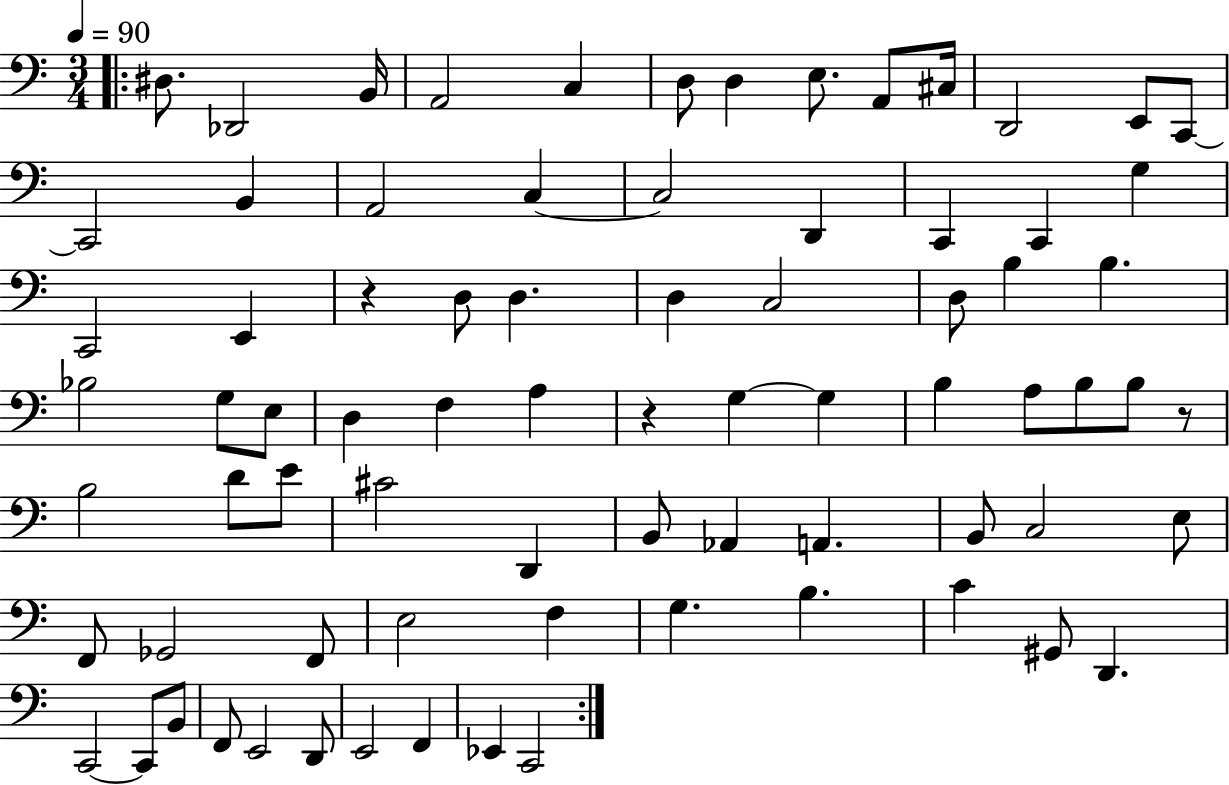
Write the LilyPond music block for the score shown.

{
  \clef bass
  \numericTimeSignature
  \time 3/4
  \key c \major
  \tempo 4 = 90
  \repeat volta 2 { \bar ".|:" dis8. des,2 b,16 | a,2 c4 | d8 d4 e8. a,8 cis16 | d,2 e,8 c,8~ | \break c,2 b,4 | a,2 c4~ | c2 d,4 | c,4 c,4 g4 | \break c,2 e,4 | r4 d8 d4. | d4 c2 | d8 b4 b4. | \break bes2 g8 e8 | d4 f4 a4 | r4 g4~ g4 | b4 a8 b8 b8 r8 | \break b2 d'8 e'8 | cis'2 d,4 | b,8 aes,4 a,4. | b,8 c2 e8 | \break f,8 ges,2 f,8 | e2 f4 | g4. b4. | c'4 gis,8 d,4. | \break c,2~ c,8 b,8 | f,8 e,2 d,8 | e,2 f,4 | ees,4 c,2 | \break }
}